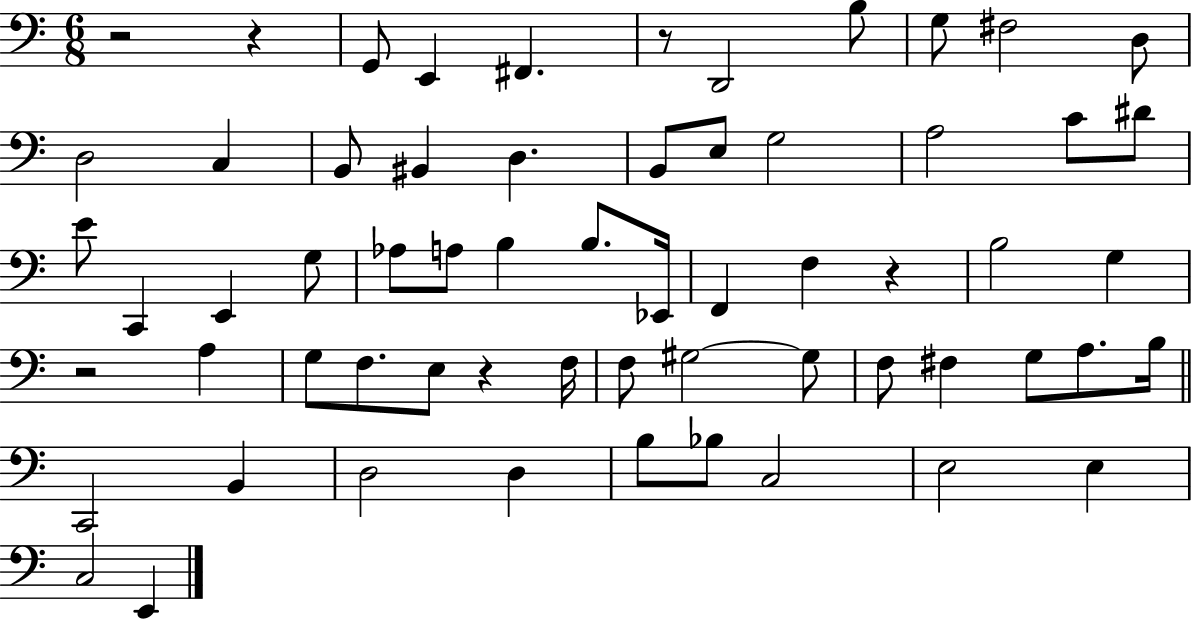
{
  \clef bass
  \numericTimeSignature
  \time 6/8
  \key c \major
  r2 r4 | g,8 e,4 fis,4. | r8 d,2 b8 | g8 fis2 d8 | \break d2 c4 | b,8 bis,4 d4. | b,8 e8 g2 | a2 c'8 dis'8 | \break e'8 c,4 e,4 g8 | aes8 a8 b4 b8. ees,16 | f,4 f4 r4 | b2 g4 | \break r2 a4 | g8 f8. e8 r4 f16 | f8 gis2~ gis8 | f8 fis4 g8 a8. b16 | \break \bar "||" \break \key c \major c,2 b,4 | d2 d4 | b8 bes8 c2 | e2 e4 | \break c2 e,4 | \bar "|."
}